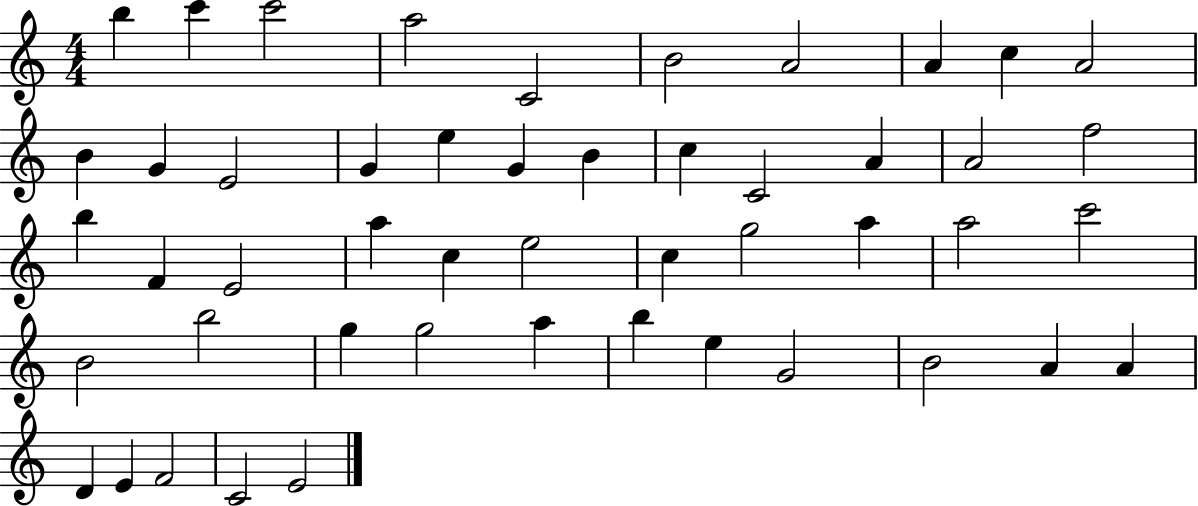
X:1
T:
M:4/4
L:1/8
K:C
b2 c'2 c'4 | a4 C4 | B4 A4 | A2 c2 A4 |
B2 G2 E4 | G2 e2 G2 B2 | c2 C4 A2 | A4 f4 |
b2 F2 E4 | a2 c2 e4 | c2 g4 a2 | a4 c'4 |
B4 b4 | g2 g4 a2 | b2 e2 G4 | B4 A2 A2 |
D2 E2 F4 | C4 E4 |]